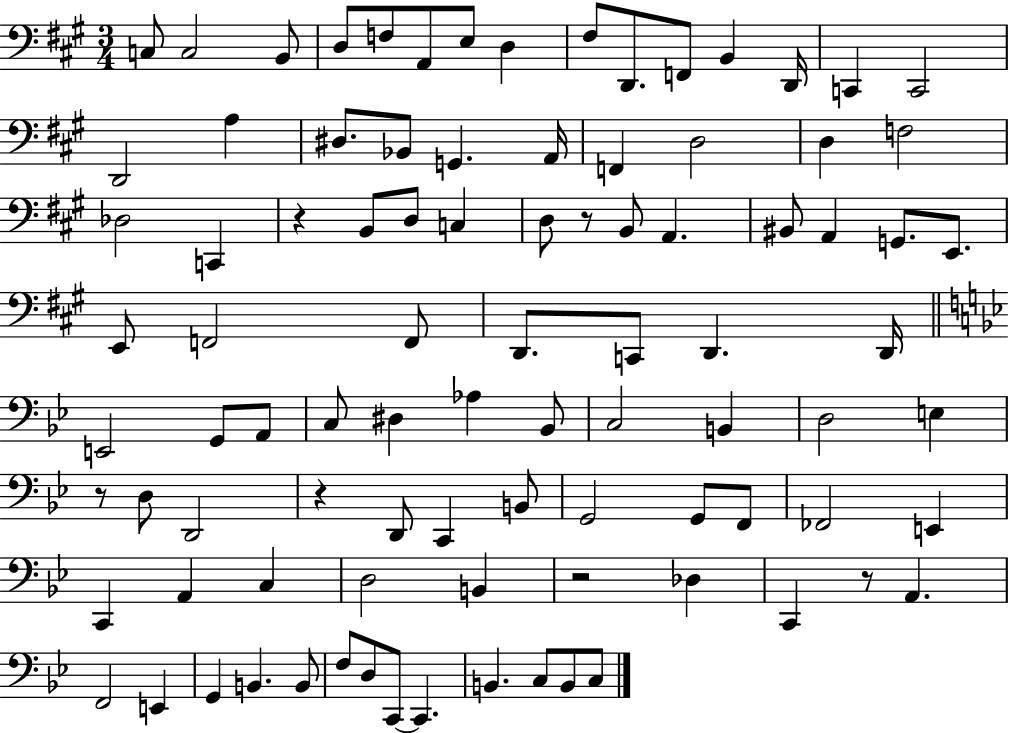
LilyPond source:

{
  \clef bass
  \numericTimeSignature
  \time 3/4
  \key a \major
  c8 c2 b,8 | d8 f8 a,8 e8 d4 | fis8 d,8. f,8 b,4 d,16 | c,4 c,2 | \break d,2 a4 | dis8. bes,8 g,4. a,16 | f,4 d2 | d4 f2 | \break des2 c,4 | r4 b,8 d8 c4 | d8 r8 b,8 a,4. | bis,8 a,4 g,8. e,8. | \break e,8 f,2 f,8 | d,8. c,8 d,4. d,16 | \bar "||" \break \key bes \major e,2 g,8 a,8 | c8 dis4 aes4 bes,8 | c2 b,4 | d2 e4 | \break r8 d8 d,2 | r4 d,8 c,4 b,8 | g,2 g,8 f,8 | fes,2 e,4 | \break c,4 a,4 c4 | d2 b,4 | r2 des4 | c,4 r8 a,4. | \break f,2 e,4 | g,4 b,4. b,8 | f8 d8 c,8~ c,4. | b,4. c8 b,8 c8 | \break \bar "|."
}